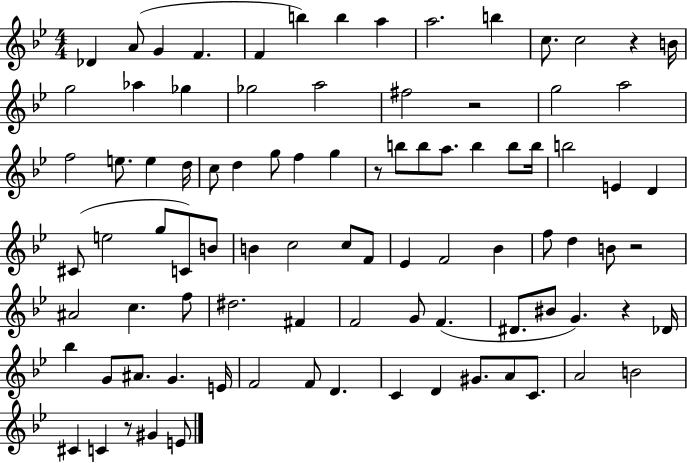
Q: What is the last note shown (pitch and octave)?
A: E4